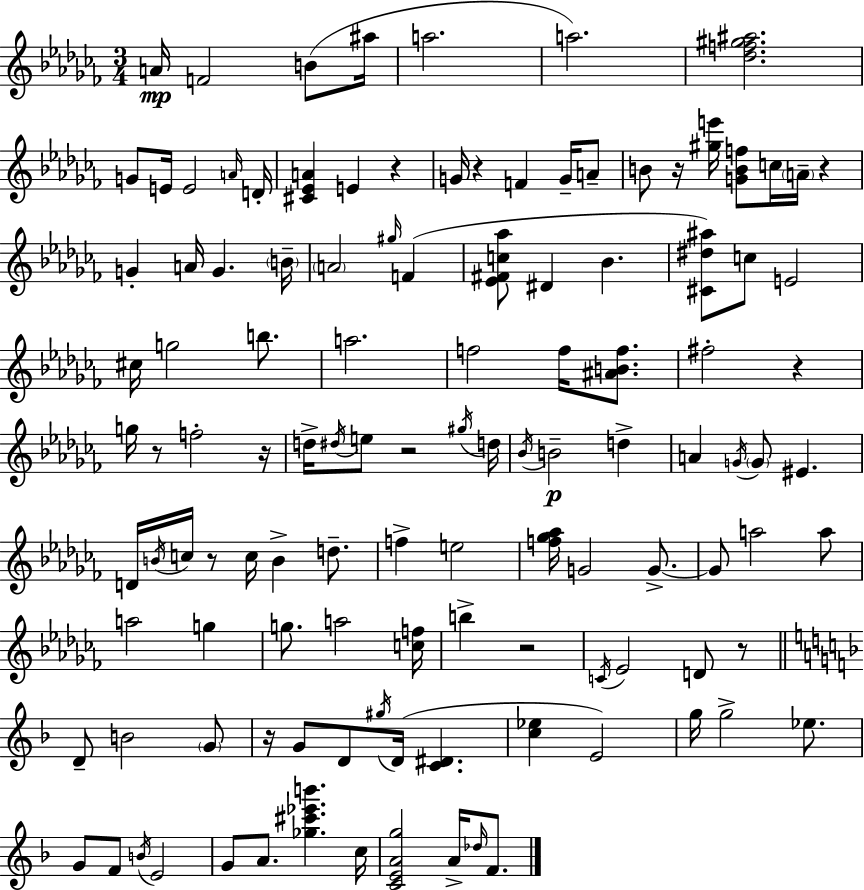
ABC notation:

X:1
T:
M:3/4
L:1/8
K:Abm
!mp!=A/2 =F4 (=B ^a/2 | =a6 | =a6) | [d=f^g^a]6 |
=G =E/2 =E4 {=A/2} .=D/2 | [^CE=A]2 =E2 z2 | =G/2 z2 =F2 !tenuto!=G/2 !tenuto!=A | =B z/2 [^g=e']/2 [=G=B=f] =c/2 !tenuto!=A/2 z2 |
.=G2 =A/2 =G3 !tenuto!=B/2 | =A4 {^g/2} (=F2 | [E^F=ca] ^D2 B3 | [^C^d^a]) =c =E4 |
^c/2 =g4 =b3/2 | =a6 | =f4 =f/2 [^A=B=f]3/2 | .^f4 z2 |
=g/2 z .=f4 z/2 | !accent!=d/2 {/^d/2} =e z4 {/^g/2} =d/2 | {/B/2} !p!!tenuto!=B4 !accent!=d2 | =A2 {/=G/2} =G ^E3 |
=D/2 {/=B/2} =c/2 z =c/2 !accent!=B2 !tenuto!=d3/2 | !accent!=f2 =e4 | [=fga]/2 =G4 !accent!=G3/2- | =G =a4 =a |
=a4 =g2 | =g3/2 =a4 [=c=f]/2 | !accent!=b2 z4 | {/=C/2} E4 =D z ||
K:F
!tenuto!D =B4 G | z/2 G D {/^g/2} (D/2 [C^D]3 | [c_e]2 =E4) | g/2 !accent!g4 _e3/2 |
G F {/=B/2} E4 | G A3/2 [_g^c'_e'=b']3 =c/2 | [CEAg]4 !accent!A/2 {_d/2} F3/2 |]